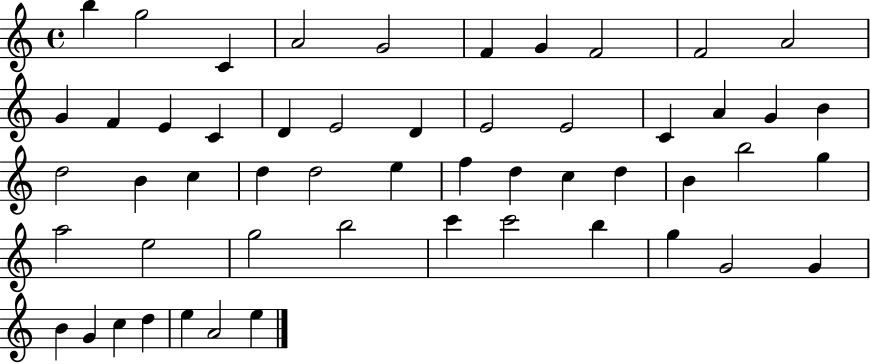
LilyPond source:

{
  \clef treble
  \time 4/4
  \defaultTimeSignature
  \key c \major
  b''4 g''2 c'4 | a'2 g'2 | f'4 g'4 f'2 | f'2 a'2 | \break g'4 f'4 e'4 c'4 | d'4 e'2 d'4 | e'2 e'2 | c'4 a'4 g'4 b'4 | \break d''2 b'4 c''4 | d''4 d''2 e''4 | f''4 d''4 c''4 d''4 | b'4 b''2 g''4 | \break a''2 e''2 | g''2 b''2 | c'''4 c'''2 b''4 | g''4 g'2 g'4 | \break b'4 g'4 c''4 d''4 | e''4 a'2 e''4 | \bar "|."
}